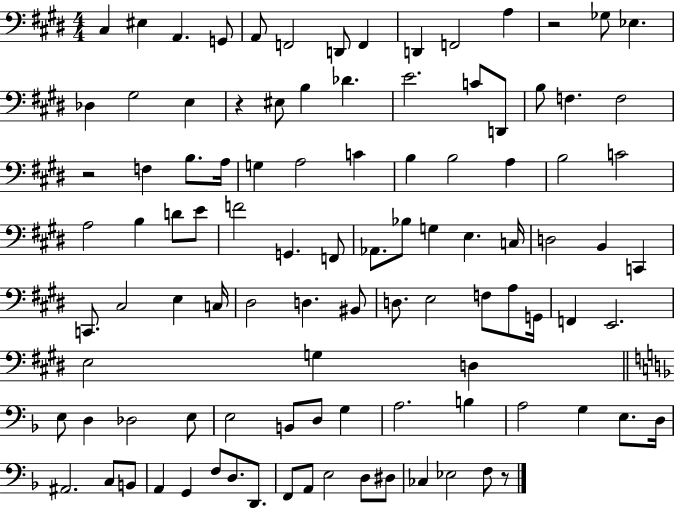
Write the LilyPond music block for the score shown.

{
  \clef bass
  \numericTimeSignature
  \time 4/4
  \key e \major
  cis4 eis4 a,4. g,8 | a,8 f,2 d,8 f,4 | d,4 f,2 a4 | r2 ges8 ees4. | \break des4 gis2 e4 | r4 eis8 b4 des'4. | e'2. c'8 d,8 | b8 f4. f2 | \break r2 f4 b8. a16 | g4 a2 c'4 | b4 b2 a4 | b2 c'2 | \break a2 b4 d'8 e'8 | f'2 g,4. f,8 | aes,8. bes8 g4 e4. c16 | d2 b,4 c,4 | \break c,8. cis2 e4 c16 | dis2 d4. bis,8 | d8. e2 f8 a8 g,16 | f,4 e,2. | \break e2 g4 d4 | \bar "||" \break \key d \minor e8 d4 des2 e8 | e2 b,8 d8 g4 | a2. b4 | a2 g4 e8. d16 | \break ais,2. c8 b,8 | a,4 g,4 f8 d8. d,8. | f,8 a,8 e2 d8 dis8 | ces4 ees2 f8 r8 | \break \bar "|."
}